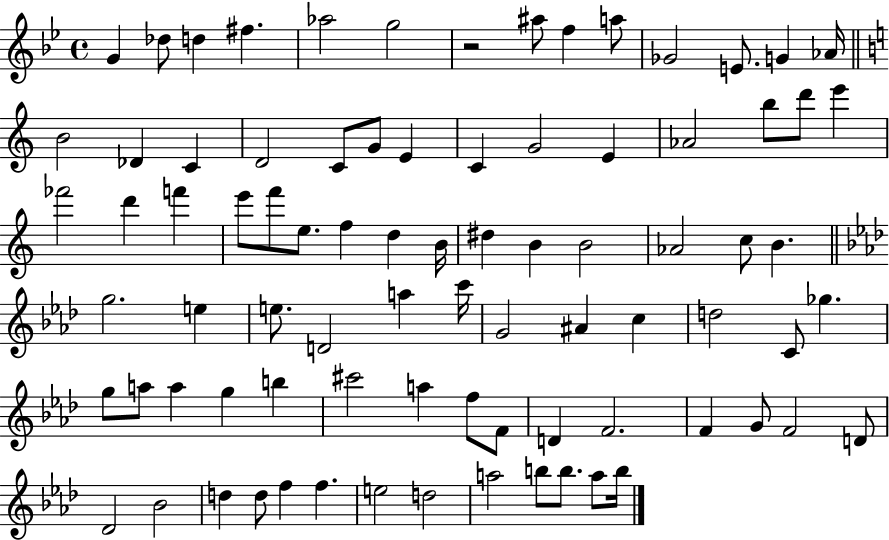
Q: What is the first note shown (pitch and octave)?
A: G4